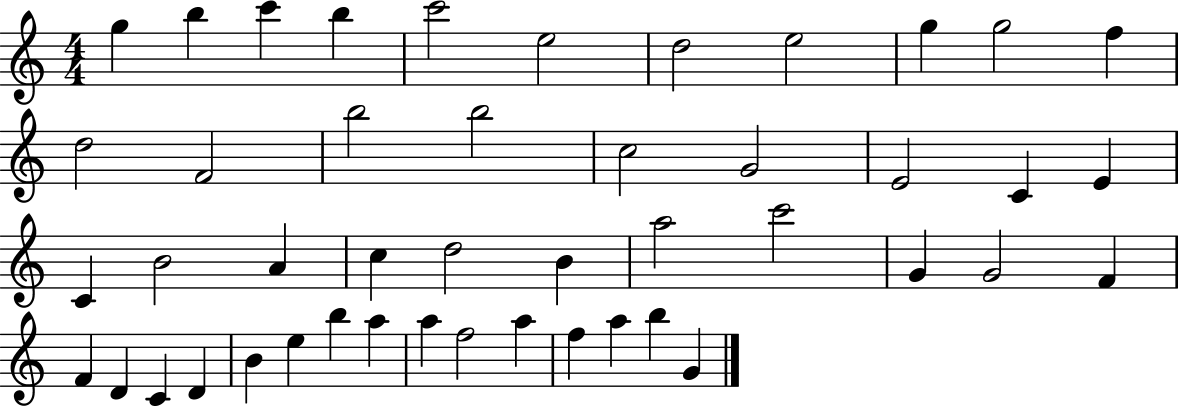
G5/q B5/q C6/q B5/q C6/h E5/h D5/h E5/h G5/q G5/h F5/q D5/h F4/h B5/h B5/h C5/h G4/h E4/h C4/q E4/q C4/q B4/h A4/q C5/q D5/h B4/q A5/h C6/h G4/q G4/h F4/q F4/q D4/q C4/q D4/q B4/q E5/q B5/q A5/q A5/q F5/h A5/q F5/q A5/q B5/q G4/q